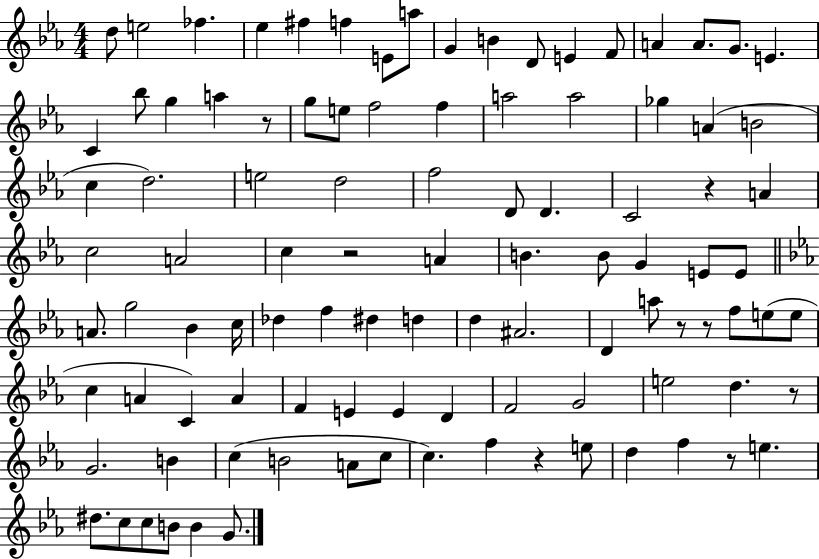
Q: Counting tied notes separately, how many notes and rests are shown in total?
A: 101